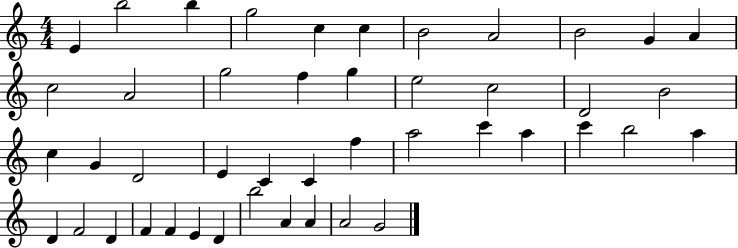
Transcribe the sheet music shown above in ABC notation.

X:1
T:
M:4/4
L:1/8
K:C
E2 b4 b2 | g4 c2 c2 | B4 A4 | B4 G2 A2 |
c4 A4 | g4 f2 g2 | e4 c4 | D4 B4 |
c2 G2 D4 | E2 C2 C2 f2 | a4 c'2 a2 | c'2 b4 a2 |
D2 F4 D2 | F2 F2 E2 D2 | b4 A2 A2 | A4 G4 |]